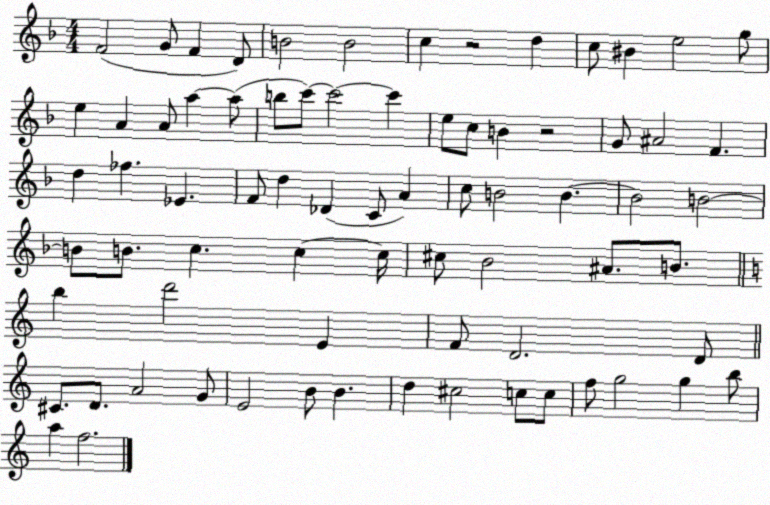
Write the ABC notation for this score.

X:1
T:
M:4/4
L:1/8
K:F
(F4 G F2 D) | =B4 =B4 | c2 z4 d2 | c ^B2 e4 g |
e2 A2 A a2- (a | =b c'-) c'4- c'2 | e c =B2 z4 | G ^A4 F3 |
d2 _f3 _E3 | F d2 (_D2 C A2) | c =B4 =B3- | =B4 =B4- |
=B =B3/2 c3 c2- c/2 | ^c B4 ^A3/2 =B3/2 ||
K:Am
b2 d'4 E2 | F D6 D ||
K:C
^C3/2 D3/2 A4 G | E4 B B3 | d2 ^c4 =c =c | f g4 g2 b |
a2 f6 |]